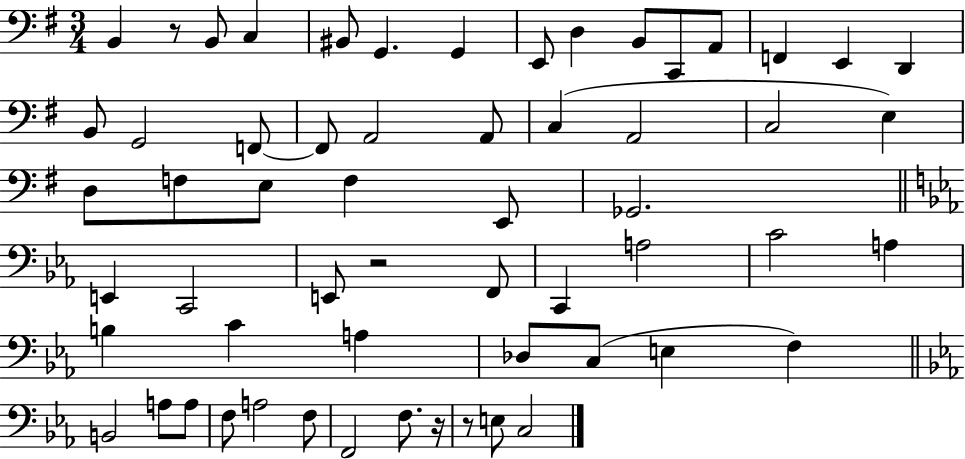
X:1
T:
M:3/4
L:1/8
K:G clef=bass
B,,2 z B,, C,2 | ^B,, G,,3 G,,2 | E,, D,2 B,, C,, A,, | =F,,2 E,,2 D,,2 |
B,, G,,4 =F,,- | =F,, A,,4 A,, | (C,2 A,,4 | C,4 E,2) |
D, =F, E, =F,2 E,, | _G,,6 ||
K:Eb clef=bass
=E,,2 C,,4 | =E,, z4 F,, | C,,2 =A,4 | C4 =A,2 |
=B,2 C2 =A,2 | _D, (C, =E,2 F,2) ||
K:Eb clef=bass
=B,,4 =A, =A, | F, =A,4 F, | F,,4 F,3/2 z/2 | z =E, C,4 |]